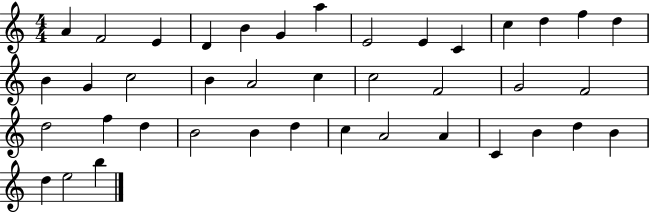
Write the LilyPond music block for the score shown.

{
  \clef treble
  \numericTimeSignature
  \time 4/4
  \key c \major
  a'4 f'2 e'4 | d'4 b'4 g'4 a''4 | e'2 e'4 c'4 | c''4 d''4 f''4 d''4 | \break b'4 g'4 c''2 | b'4 a'2 c''4 | c''2 f'2 | g'2 f'2 | \break d''2 f''4 d''4 | b'2 b'4 d''4 | c''4 a'2 a'4 | c'4 b'4 d''4 b'4 | \break d''4 e''2 b''4 | \bar "|."
}